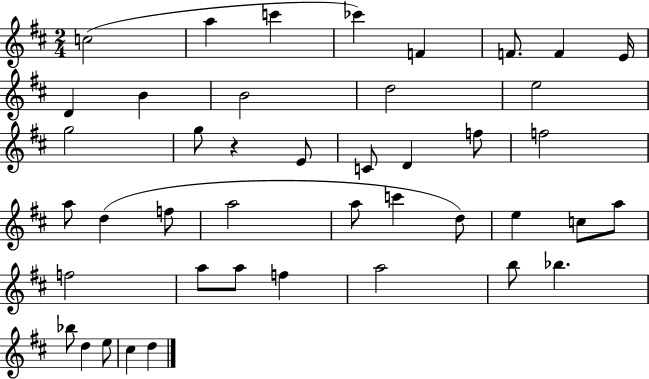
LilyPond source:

{
  \clef treble
  \numericTimeSignature
  \time 2/4
  \key d \major
  c''2( | a''4 c'''4 | ces'''4) f'4 | f'8. f'4 e'16 | \break d'4 b'4 | b'2 | d''2 | e''2 | \break g''2 | g''8 r4 e'8 | c'8 d'4 f''8 | f''2 | \break a''8 d''4( f''8 | a''2 | a''8 c'''4 d''8) | e''4 c''8 a''8 | \break f''2 | a''8 a''8 f''4 | a''2 | b''8 bes''4. | \break bes''8 d''4 e''8 | cis''4 d''4 | \bar "|."
}